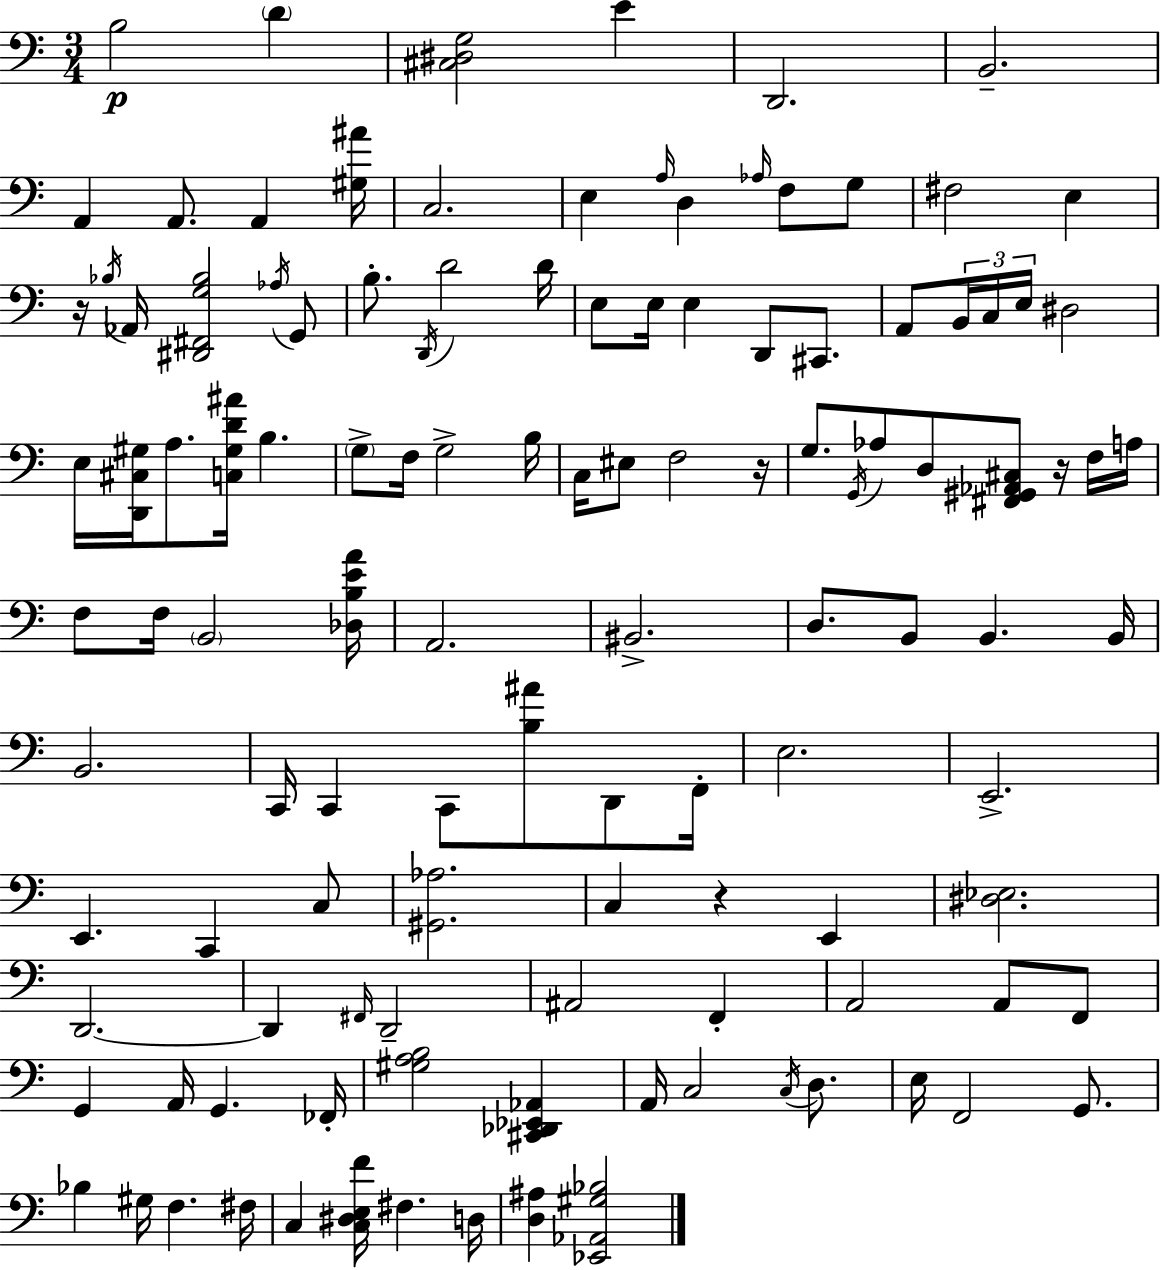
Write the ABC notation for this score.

X:1
T:
M:3/4
L:1/8
K:Am clef=bass
!p!B,4 D2 | [^C,^D,G,]4 E2 | D,,6 | !tenuto!B,,6 |
A,,2 A,,3/2 A,,2 [^G,^A]/2 | C,6 | E,2 {A,/2} D,2 {_A,/2} F, G, | ^F,4 E,2 |
z/2 {/_B,/2} _A,,/2 [^D,,^F,,G,_B,]4 {/_A,/2} G,, | .B,3/2 {/D,,/2} D4 D/2 | E, E,/2 E,2 D,, ^C,,3/2 | A,, (3B,,/2 C,/2 E,/2 ^D,4 |
E,/2 [D,,^C,^G,]/2 A,3/2 [=C,^G,D^A]/2 B,3 | !accent!G, F,/2 !accent!G,4 B,/2 | C,/2 ^E, F,4 z/2 | G,3/2 {/G,,/2} _A, D, [^F,,^G,,_A,,^C,] z/2 =F,/2 =A,/2 |
F, F,/2 B,,4 [_D,B,EA]/2 | A,,6 | !accent!^B,,6 | D,3/2 B,, B,,3 B,,/2 |
B,,6 | C,,/2 C,,2 C,, [B,^A] D,, .F,,/2 | E,6 | !accent!E,,6 |
E,,3 C,,2 C, | [^G,,_A,]6 | C,2 z2 E,,2 | [^D,_E,]6 |
D,,6- | D,,2 {^F,,/2} !tenuto!D,,4 | ^A,,4 .F,,2 | A,,4 A,, F,, |
G,,2 A,,/2 G,,3 ._F,,/2 | [^G,A,B,]4 [^C,,_D,,_E,,_A,,]2 | A,,/2 C,4 {/C,/2} D,3/2 | E,/2 F,,4 G,,3/2 |
_B,2 ^G,/2 F,3 ^F,/2 | C,2 [C,^D,E,F]/2 ^F,3 =D,/2 | [D,^A,]2 [_E,,_A,,^G,_B,]4 |]